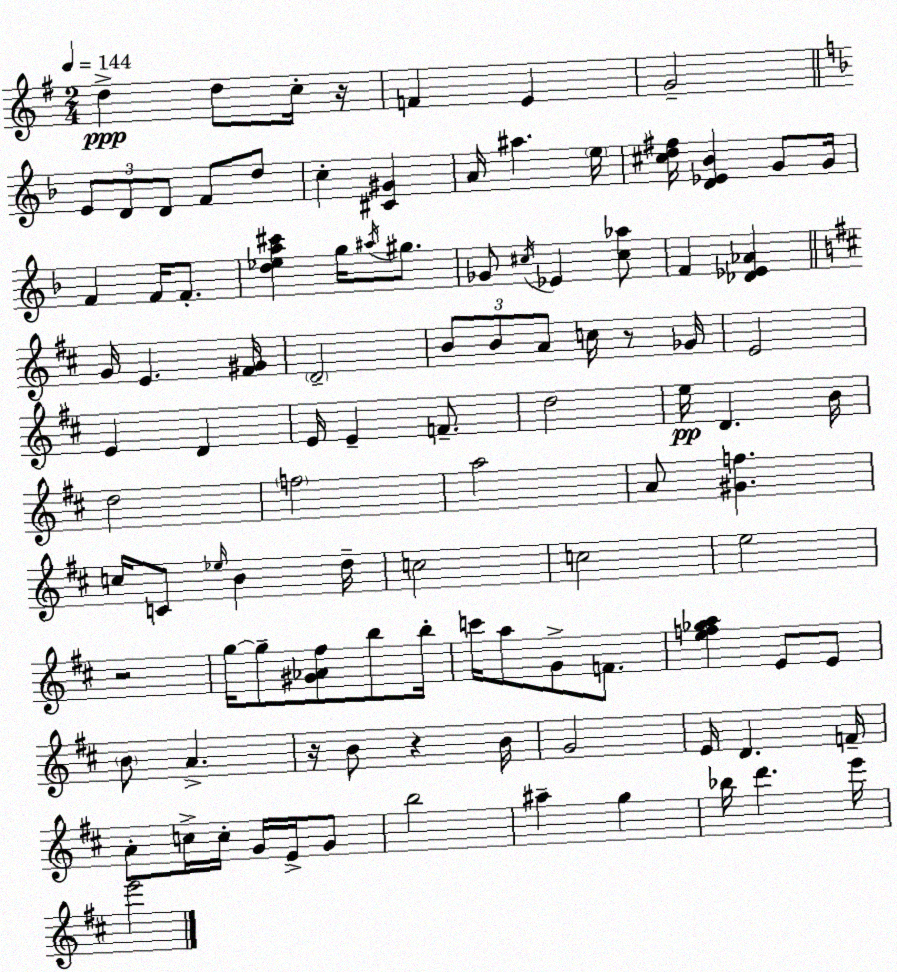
X:1
T:
M:2/4
L:1/8
Q:1/4=144
K:G
!ppp!!accent!d2 d .c/2 z/2 | =F2 E2 | !tenuto!G4 ||
K:F
(3E D D F d | .c2 [^C^G]2 | A/2 ^a3 e/2 | [^cd^f]/2 [D_EB]2 G G/2 |
F2 F/2 .F3/2 | [d_ea^c']2 g/2 {/^a/2} ^g3/2 | _G {/^c/2} _E2 [^c_a] | F2 [_D_E_A]2 ||
K:D
G/2 E3 [F^G]/2 | !tenuto!D4 | (3B B A =c/2 z _G/2 | E4 |
E2 D2 | E/2 !tenuto!E2 !tenuto!=F3/2 | d4 | !pp!e/2 D3 B/2 |
d4 | =f4 | a4 | A [^G=f]3 |
=c/2 =C {_e/2} B2 !tenuto!d/2 | =c4 | =c4 | e4 |
z4 | g/2- !tenuto!g [^G_Af] b .b/2 | =c'/2 a !accent!G =F3/2 | [e=f_ga]2 E E |
B !accent!A3 | z/2 B z2 B/2 | G4 | E/2 D3 !tenuto!=F/2 |
.A !accent!=c/2 .=c/2 G/2 !accent!E/2 G | b4 | !tenuto!^a2 g2 | _b/2 d'3 e'/2 |
e'4 |]